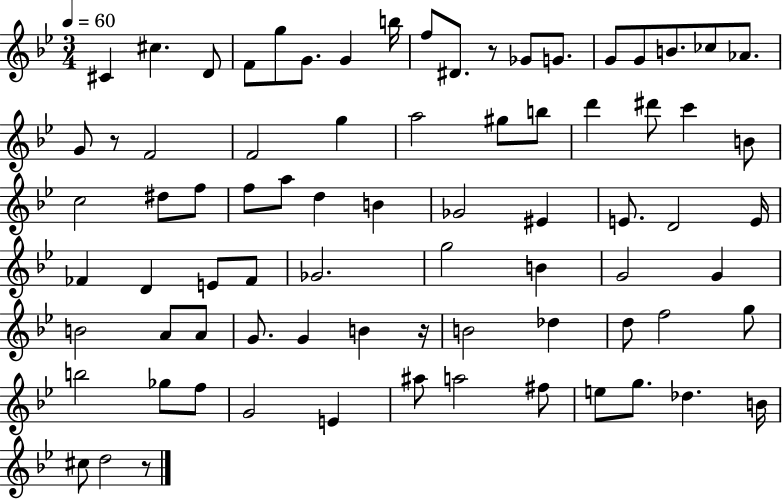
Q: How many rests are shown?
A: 4